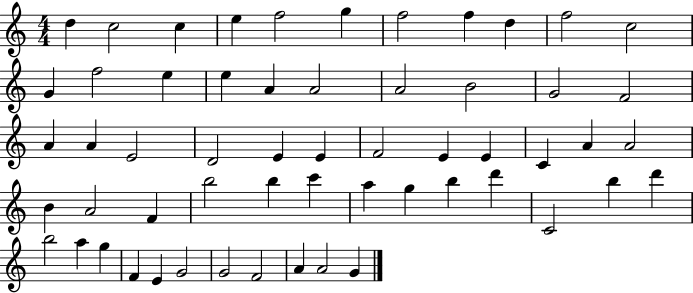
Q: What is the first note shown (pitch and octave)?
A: D5